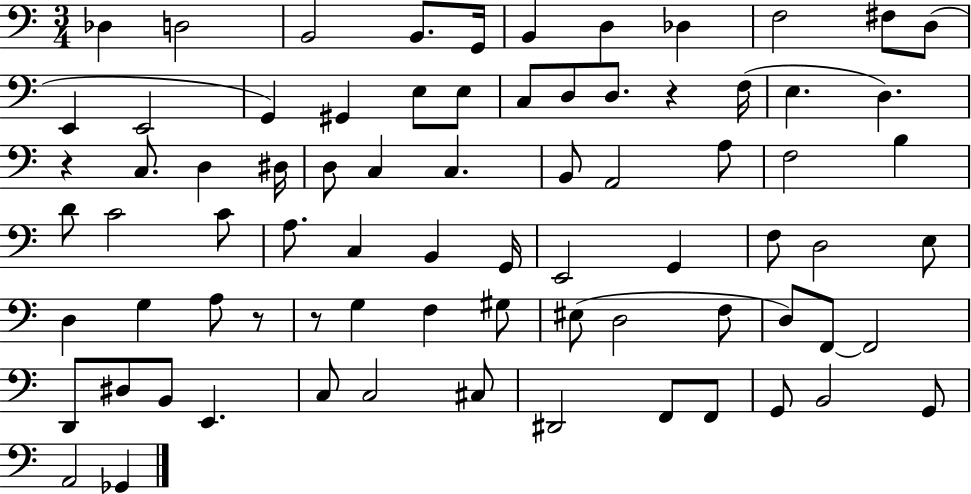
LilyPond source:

{
  \clef bass
  \numericTimeSignature
  \time 3/4
  \key c \major
  des4 d2 | b,2 b,8. g,16 | b,4 d4 des4 | f2 fis8 d8( | \break e,4 e,2 | g,4) gis,4 e8 e8 | c8 d8 d8. r4 f16( | e4. d4.) | \break r4 c8. d4 dis16 | d8 c4 c4. | b,8 a,2 a8 | f2 b4 | \break d'8 c'2 c'8 | a8. c4 b,4 g,16 | e,2 g,4 | f8 d2 e8 | \break d4 g4 a8 r8 | r8 g4 f4 gis8 | eis8( d2 f8 | d8) f,8~ f,2 | \break d,8 dis8 b,8 e,4. | c8 c2 cis8 | dis,2 f,8 f,8 | g,8 b,2 g,8 | \break a,2 ges,4 | \bar "|."
}